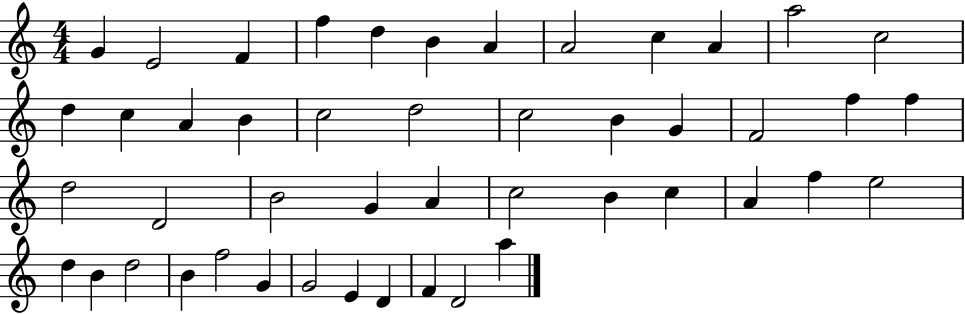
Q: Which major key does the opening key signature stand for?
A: C major